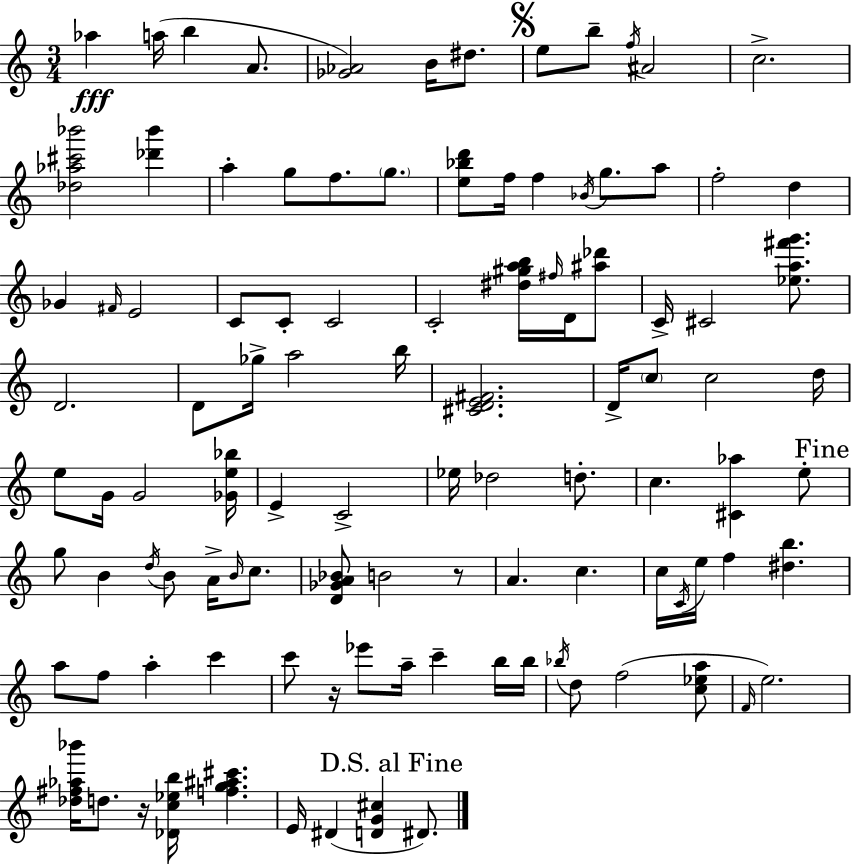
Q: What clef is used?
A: treble